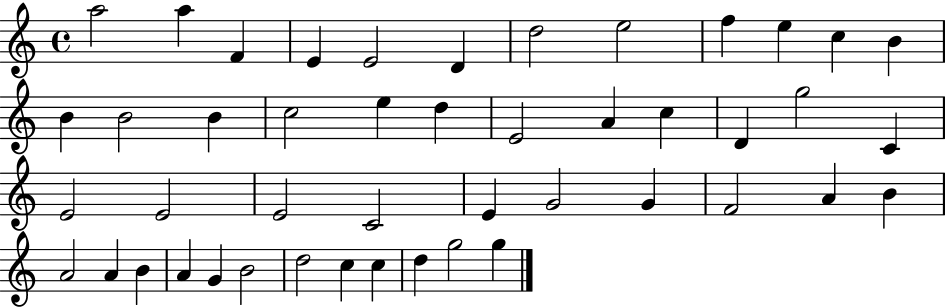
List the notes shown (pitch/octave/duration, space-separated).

A5/h A5/q F4/q E4/q E4/h D4/q D5/h E5/h F5/q E5/q C5/q B4/q B4/q B4/h B4/q C5/h E5/q D5/q E4/h A4/q C5/q D4/q G5/h C4/q E4/h E4/h E4/h C4/h E4/q G4/h G4/q F4/h A4/q B4/q A4/h A4/q B4/q A4/q G4/q B4/h D5/h C5/q C5/q D5/q G5/h G5/q